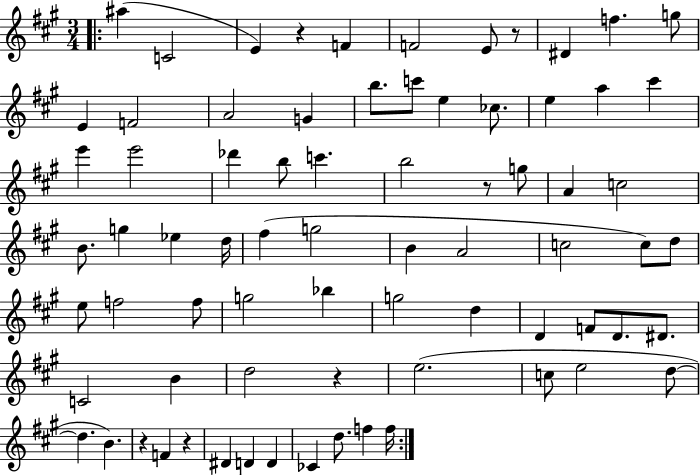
A#5/q C4/h E4/q R/q F4/q F4/h E4/e R/e D#4/q F5/q. G5/e E4/q F4/h A4/h G4/q B5/e. C6/e E5/q Cb5/e. E5/q A5/q C#6/q E6/q E6/h Db6/q B5/e C6/q. B5/h R/e G5/e A4/q C5/h B4/e. G5/q Eb5/q D5/s F#5/q G5/h B4/q A4/h C5/h C5/e D5/e E5/e F5/h F5/e G5/h Bb5/q G5/h D5/q D4/q F4/e D4/e. D#4/e. C4/h B4/q D5/h R/q E5/h. C5/e E5/h D5/e D5/q. B4/q. R/q F4/q R/q D#4/q D4/q D4/q Cb4/q D5/e. F5/q F5/s